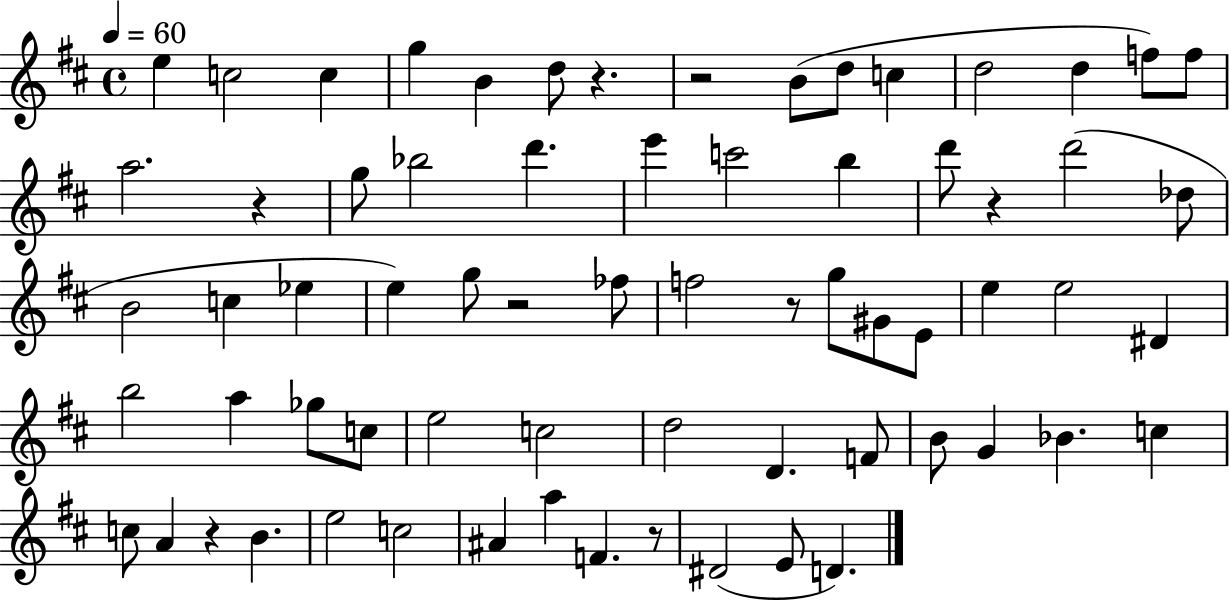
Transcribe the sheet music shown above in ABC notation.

X:1
T:
M:C
L:1/8
Q:1/4=60
K:D
e2 =c4 =c2 | g2 B2 d z3 | z4 (B d =c2 | d4 d2 =f) =f |
a6 z2 | g _b4 d'3 | e'2 =c'4 b2 | d' z2 (d'4 _d |
B4 =c2 _e2 | e2) g z4 _f | =f4 z g ^G E | e2 e4 ^D2 |
b4 a2 _g =c | e4 =c4 | d4 D3 =F | B G2 _B3 =c2 |
=c A2 z2 B3 | e4 =c4 | ^A2 =a2 =F3 z | (^D4 E =D3) |]